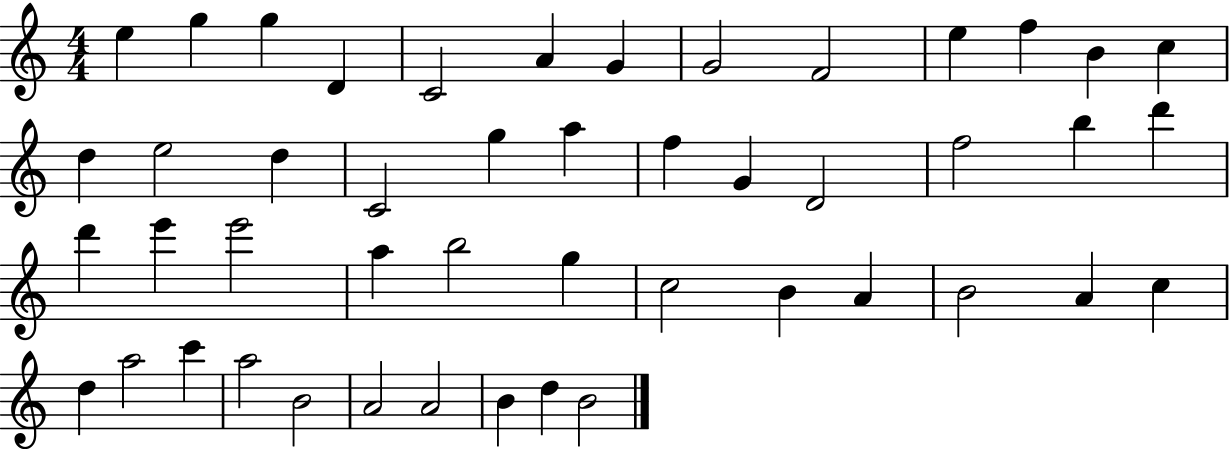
X:1
T:
M:4/4
L:1/8
K:C
e2 g2 g2 D2 | C4 A2 G2 | G4 F4 | e2 f2 B2 c2 |
d2 e4 d2 | C4 g2 a2 | f2 G2 D4 | f4 b2 d'2 |
d'2 e'2 e'4 | a2 b4 g2 | c4 B2 A2 | B4 A2 c2 |
d2 a4 c'2 | a4 B4 | A4 A4 | B2 d2 B4 |]